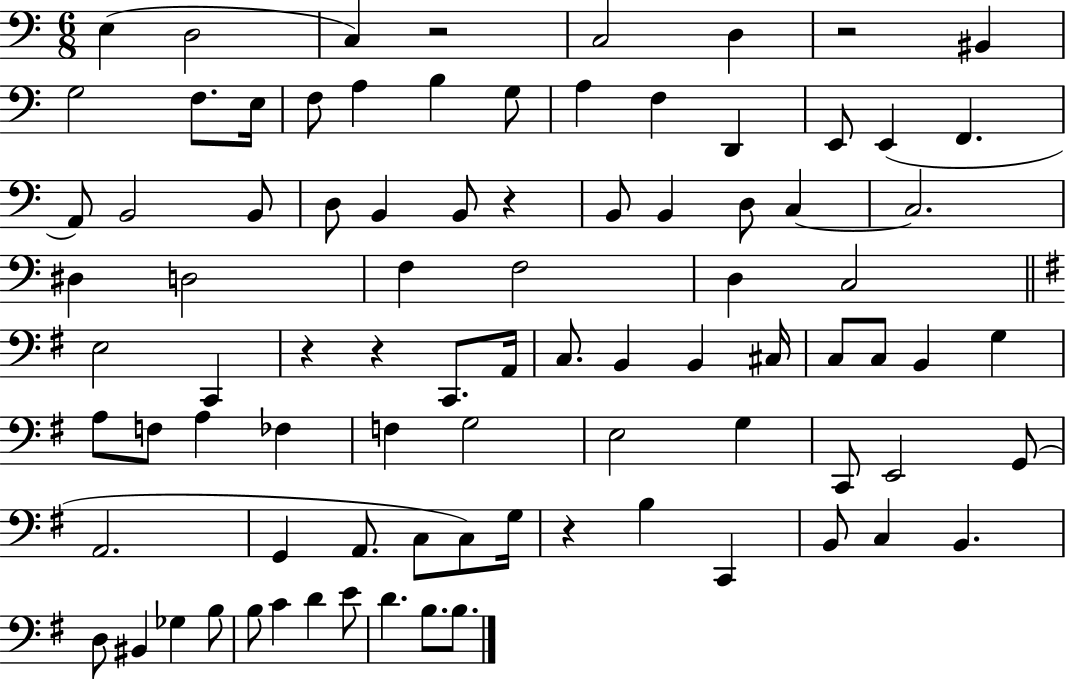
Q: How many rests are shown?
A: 6